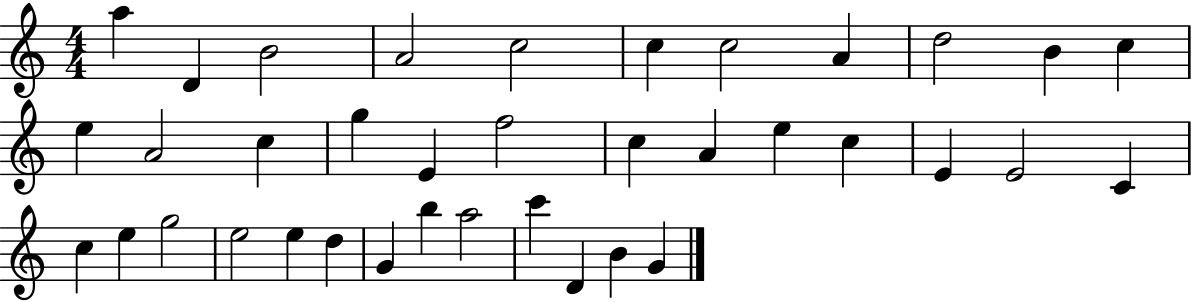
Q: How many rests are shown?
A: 0